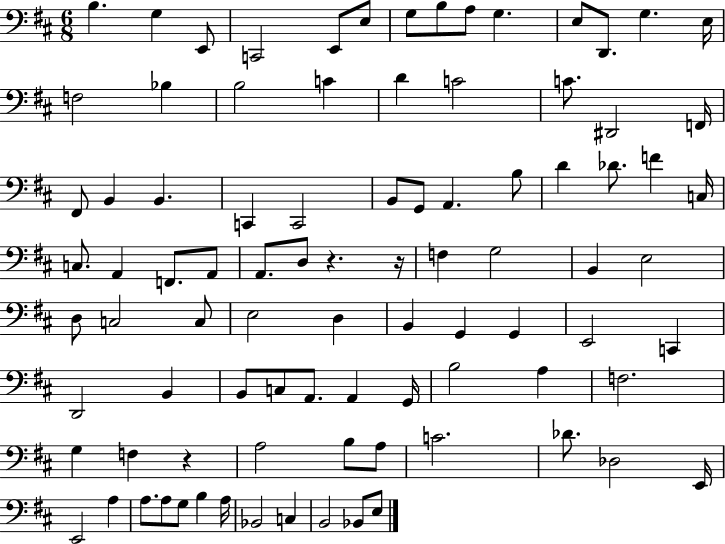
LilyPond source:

{
  \clef bass
  \numericTimeSignature
  \time 6/8
  \key d \major
  b4. g4 e,8 | c,2 e,8 e8 | g8 b8 a8 g4. | e8 d,8. g4. e16 | \break f2 bes4 | b2 c'4 | d'4 c'2 | c'8. dis,2 f,16 | \break fis,8 b,4 b,4. | c,4 c,2 | b,8 g,8 a,4. b8 | d'4 des'8. f'4 c16 | \break c8. a,4 f,8. a,8 | a,8. d8 r4. r16 | f4 g2 | b,4 e2 | \break d8 c2 c8 | e2 d4 | b,4 g,4 g,4 | e,2 c,4 | \break d,2 b,4 | b,8 c8 a,8. a,4 g,16 | b2 a4 | f2. | \break g4 f4 r4 | a2 b8 a8 | c'2. | des'8. des2 e,16 | \break e,2 a4 | a8. a8 g8 b4 a16 | bes,2 c4 | b,2 bes,8 e8 | \break \bar "|."
}